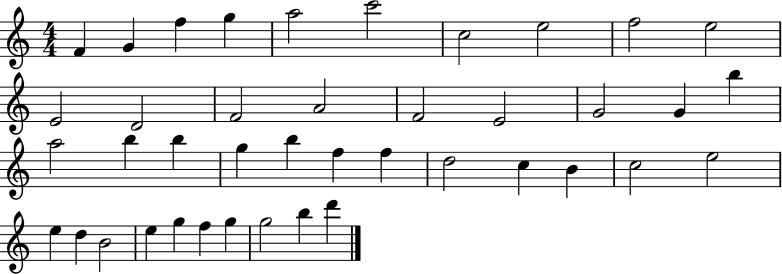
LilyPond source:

{
  \clef treble
  \numericTimeSignature
  \time 4/4
  \key c \major
  f'4 g'4 f''4 g''4 | a''2 c'''2 | c''2 e''2 | f''2 e''2 | \break e'2 d'2 | f'2 a'2 | f'2 e'2 | g'2 g'4 b''4 | \break a''2 b''4 b''4 | g''4 b''4 f''4 f''4 | d''2 c''4 b'4 | c''2 e''2 | \break e''4 d''4 b'2 | e''4 g''4 f''4 g''4 | g''2 b''4 d'''4 | \bar "|."
}